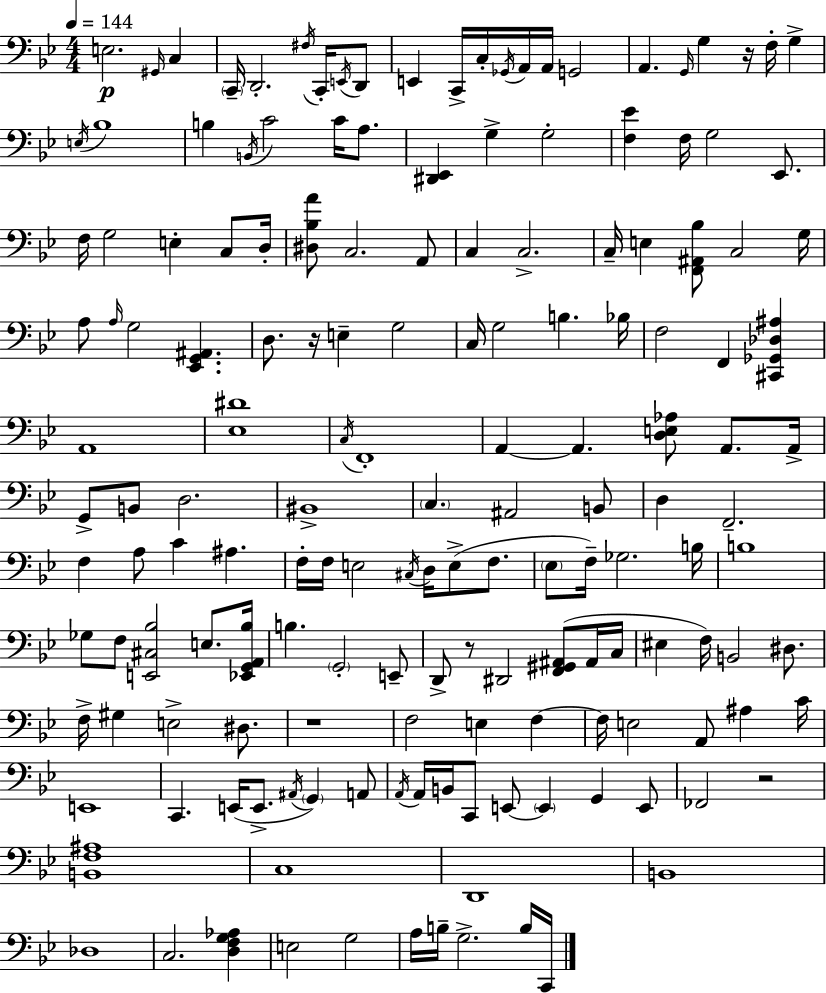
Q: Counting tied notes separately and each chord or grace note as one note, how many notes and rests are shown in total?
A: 162